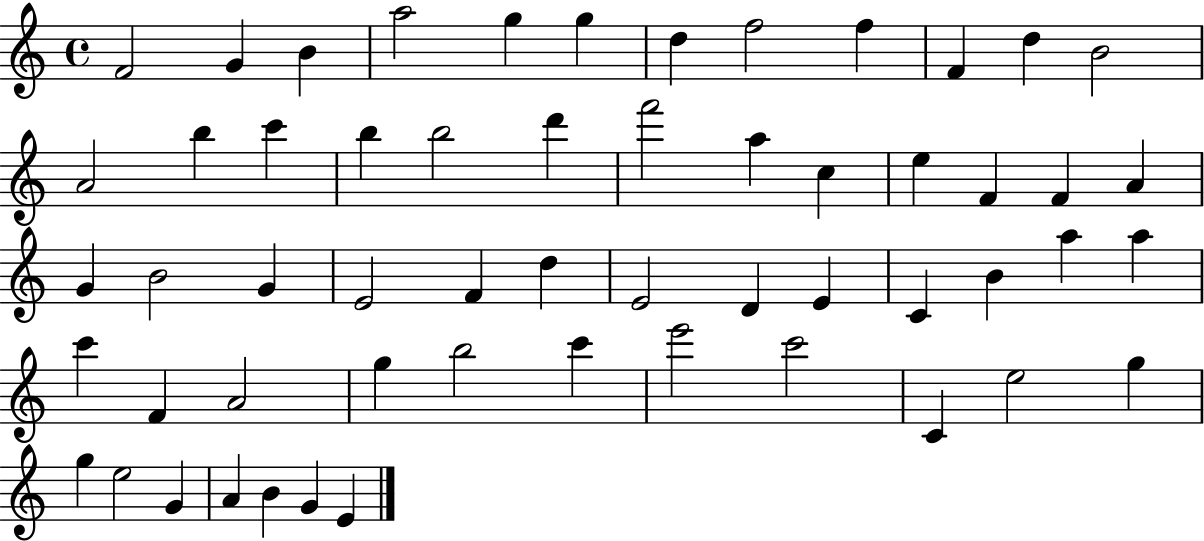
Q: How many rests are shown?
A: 0